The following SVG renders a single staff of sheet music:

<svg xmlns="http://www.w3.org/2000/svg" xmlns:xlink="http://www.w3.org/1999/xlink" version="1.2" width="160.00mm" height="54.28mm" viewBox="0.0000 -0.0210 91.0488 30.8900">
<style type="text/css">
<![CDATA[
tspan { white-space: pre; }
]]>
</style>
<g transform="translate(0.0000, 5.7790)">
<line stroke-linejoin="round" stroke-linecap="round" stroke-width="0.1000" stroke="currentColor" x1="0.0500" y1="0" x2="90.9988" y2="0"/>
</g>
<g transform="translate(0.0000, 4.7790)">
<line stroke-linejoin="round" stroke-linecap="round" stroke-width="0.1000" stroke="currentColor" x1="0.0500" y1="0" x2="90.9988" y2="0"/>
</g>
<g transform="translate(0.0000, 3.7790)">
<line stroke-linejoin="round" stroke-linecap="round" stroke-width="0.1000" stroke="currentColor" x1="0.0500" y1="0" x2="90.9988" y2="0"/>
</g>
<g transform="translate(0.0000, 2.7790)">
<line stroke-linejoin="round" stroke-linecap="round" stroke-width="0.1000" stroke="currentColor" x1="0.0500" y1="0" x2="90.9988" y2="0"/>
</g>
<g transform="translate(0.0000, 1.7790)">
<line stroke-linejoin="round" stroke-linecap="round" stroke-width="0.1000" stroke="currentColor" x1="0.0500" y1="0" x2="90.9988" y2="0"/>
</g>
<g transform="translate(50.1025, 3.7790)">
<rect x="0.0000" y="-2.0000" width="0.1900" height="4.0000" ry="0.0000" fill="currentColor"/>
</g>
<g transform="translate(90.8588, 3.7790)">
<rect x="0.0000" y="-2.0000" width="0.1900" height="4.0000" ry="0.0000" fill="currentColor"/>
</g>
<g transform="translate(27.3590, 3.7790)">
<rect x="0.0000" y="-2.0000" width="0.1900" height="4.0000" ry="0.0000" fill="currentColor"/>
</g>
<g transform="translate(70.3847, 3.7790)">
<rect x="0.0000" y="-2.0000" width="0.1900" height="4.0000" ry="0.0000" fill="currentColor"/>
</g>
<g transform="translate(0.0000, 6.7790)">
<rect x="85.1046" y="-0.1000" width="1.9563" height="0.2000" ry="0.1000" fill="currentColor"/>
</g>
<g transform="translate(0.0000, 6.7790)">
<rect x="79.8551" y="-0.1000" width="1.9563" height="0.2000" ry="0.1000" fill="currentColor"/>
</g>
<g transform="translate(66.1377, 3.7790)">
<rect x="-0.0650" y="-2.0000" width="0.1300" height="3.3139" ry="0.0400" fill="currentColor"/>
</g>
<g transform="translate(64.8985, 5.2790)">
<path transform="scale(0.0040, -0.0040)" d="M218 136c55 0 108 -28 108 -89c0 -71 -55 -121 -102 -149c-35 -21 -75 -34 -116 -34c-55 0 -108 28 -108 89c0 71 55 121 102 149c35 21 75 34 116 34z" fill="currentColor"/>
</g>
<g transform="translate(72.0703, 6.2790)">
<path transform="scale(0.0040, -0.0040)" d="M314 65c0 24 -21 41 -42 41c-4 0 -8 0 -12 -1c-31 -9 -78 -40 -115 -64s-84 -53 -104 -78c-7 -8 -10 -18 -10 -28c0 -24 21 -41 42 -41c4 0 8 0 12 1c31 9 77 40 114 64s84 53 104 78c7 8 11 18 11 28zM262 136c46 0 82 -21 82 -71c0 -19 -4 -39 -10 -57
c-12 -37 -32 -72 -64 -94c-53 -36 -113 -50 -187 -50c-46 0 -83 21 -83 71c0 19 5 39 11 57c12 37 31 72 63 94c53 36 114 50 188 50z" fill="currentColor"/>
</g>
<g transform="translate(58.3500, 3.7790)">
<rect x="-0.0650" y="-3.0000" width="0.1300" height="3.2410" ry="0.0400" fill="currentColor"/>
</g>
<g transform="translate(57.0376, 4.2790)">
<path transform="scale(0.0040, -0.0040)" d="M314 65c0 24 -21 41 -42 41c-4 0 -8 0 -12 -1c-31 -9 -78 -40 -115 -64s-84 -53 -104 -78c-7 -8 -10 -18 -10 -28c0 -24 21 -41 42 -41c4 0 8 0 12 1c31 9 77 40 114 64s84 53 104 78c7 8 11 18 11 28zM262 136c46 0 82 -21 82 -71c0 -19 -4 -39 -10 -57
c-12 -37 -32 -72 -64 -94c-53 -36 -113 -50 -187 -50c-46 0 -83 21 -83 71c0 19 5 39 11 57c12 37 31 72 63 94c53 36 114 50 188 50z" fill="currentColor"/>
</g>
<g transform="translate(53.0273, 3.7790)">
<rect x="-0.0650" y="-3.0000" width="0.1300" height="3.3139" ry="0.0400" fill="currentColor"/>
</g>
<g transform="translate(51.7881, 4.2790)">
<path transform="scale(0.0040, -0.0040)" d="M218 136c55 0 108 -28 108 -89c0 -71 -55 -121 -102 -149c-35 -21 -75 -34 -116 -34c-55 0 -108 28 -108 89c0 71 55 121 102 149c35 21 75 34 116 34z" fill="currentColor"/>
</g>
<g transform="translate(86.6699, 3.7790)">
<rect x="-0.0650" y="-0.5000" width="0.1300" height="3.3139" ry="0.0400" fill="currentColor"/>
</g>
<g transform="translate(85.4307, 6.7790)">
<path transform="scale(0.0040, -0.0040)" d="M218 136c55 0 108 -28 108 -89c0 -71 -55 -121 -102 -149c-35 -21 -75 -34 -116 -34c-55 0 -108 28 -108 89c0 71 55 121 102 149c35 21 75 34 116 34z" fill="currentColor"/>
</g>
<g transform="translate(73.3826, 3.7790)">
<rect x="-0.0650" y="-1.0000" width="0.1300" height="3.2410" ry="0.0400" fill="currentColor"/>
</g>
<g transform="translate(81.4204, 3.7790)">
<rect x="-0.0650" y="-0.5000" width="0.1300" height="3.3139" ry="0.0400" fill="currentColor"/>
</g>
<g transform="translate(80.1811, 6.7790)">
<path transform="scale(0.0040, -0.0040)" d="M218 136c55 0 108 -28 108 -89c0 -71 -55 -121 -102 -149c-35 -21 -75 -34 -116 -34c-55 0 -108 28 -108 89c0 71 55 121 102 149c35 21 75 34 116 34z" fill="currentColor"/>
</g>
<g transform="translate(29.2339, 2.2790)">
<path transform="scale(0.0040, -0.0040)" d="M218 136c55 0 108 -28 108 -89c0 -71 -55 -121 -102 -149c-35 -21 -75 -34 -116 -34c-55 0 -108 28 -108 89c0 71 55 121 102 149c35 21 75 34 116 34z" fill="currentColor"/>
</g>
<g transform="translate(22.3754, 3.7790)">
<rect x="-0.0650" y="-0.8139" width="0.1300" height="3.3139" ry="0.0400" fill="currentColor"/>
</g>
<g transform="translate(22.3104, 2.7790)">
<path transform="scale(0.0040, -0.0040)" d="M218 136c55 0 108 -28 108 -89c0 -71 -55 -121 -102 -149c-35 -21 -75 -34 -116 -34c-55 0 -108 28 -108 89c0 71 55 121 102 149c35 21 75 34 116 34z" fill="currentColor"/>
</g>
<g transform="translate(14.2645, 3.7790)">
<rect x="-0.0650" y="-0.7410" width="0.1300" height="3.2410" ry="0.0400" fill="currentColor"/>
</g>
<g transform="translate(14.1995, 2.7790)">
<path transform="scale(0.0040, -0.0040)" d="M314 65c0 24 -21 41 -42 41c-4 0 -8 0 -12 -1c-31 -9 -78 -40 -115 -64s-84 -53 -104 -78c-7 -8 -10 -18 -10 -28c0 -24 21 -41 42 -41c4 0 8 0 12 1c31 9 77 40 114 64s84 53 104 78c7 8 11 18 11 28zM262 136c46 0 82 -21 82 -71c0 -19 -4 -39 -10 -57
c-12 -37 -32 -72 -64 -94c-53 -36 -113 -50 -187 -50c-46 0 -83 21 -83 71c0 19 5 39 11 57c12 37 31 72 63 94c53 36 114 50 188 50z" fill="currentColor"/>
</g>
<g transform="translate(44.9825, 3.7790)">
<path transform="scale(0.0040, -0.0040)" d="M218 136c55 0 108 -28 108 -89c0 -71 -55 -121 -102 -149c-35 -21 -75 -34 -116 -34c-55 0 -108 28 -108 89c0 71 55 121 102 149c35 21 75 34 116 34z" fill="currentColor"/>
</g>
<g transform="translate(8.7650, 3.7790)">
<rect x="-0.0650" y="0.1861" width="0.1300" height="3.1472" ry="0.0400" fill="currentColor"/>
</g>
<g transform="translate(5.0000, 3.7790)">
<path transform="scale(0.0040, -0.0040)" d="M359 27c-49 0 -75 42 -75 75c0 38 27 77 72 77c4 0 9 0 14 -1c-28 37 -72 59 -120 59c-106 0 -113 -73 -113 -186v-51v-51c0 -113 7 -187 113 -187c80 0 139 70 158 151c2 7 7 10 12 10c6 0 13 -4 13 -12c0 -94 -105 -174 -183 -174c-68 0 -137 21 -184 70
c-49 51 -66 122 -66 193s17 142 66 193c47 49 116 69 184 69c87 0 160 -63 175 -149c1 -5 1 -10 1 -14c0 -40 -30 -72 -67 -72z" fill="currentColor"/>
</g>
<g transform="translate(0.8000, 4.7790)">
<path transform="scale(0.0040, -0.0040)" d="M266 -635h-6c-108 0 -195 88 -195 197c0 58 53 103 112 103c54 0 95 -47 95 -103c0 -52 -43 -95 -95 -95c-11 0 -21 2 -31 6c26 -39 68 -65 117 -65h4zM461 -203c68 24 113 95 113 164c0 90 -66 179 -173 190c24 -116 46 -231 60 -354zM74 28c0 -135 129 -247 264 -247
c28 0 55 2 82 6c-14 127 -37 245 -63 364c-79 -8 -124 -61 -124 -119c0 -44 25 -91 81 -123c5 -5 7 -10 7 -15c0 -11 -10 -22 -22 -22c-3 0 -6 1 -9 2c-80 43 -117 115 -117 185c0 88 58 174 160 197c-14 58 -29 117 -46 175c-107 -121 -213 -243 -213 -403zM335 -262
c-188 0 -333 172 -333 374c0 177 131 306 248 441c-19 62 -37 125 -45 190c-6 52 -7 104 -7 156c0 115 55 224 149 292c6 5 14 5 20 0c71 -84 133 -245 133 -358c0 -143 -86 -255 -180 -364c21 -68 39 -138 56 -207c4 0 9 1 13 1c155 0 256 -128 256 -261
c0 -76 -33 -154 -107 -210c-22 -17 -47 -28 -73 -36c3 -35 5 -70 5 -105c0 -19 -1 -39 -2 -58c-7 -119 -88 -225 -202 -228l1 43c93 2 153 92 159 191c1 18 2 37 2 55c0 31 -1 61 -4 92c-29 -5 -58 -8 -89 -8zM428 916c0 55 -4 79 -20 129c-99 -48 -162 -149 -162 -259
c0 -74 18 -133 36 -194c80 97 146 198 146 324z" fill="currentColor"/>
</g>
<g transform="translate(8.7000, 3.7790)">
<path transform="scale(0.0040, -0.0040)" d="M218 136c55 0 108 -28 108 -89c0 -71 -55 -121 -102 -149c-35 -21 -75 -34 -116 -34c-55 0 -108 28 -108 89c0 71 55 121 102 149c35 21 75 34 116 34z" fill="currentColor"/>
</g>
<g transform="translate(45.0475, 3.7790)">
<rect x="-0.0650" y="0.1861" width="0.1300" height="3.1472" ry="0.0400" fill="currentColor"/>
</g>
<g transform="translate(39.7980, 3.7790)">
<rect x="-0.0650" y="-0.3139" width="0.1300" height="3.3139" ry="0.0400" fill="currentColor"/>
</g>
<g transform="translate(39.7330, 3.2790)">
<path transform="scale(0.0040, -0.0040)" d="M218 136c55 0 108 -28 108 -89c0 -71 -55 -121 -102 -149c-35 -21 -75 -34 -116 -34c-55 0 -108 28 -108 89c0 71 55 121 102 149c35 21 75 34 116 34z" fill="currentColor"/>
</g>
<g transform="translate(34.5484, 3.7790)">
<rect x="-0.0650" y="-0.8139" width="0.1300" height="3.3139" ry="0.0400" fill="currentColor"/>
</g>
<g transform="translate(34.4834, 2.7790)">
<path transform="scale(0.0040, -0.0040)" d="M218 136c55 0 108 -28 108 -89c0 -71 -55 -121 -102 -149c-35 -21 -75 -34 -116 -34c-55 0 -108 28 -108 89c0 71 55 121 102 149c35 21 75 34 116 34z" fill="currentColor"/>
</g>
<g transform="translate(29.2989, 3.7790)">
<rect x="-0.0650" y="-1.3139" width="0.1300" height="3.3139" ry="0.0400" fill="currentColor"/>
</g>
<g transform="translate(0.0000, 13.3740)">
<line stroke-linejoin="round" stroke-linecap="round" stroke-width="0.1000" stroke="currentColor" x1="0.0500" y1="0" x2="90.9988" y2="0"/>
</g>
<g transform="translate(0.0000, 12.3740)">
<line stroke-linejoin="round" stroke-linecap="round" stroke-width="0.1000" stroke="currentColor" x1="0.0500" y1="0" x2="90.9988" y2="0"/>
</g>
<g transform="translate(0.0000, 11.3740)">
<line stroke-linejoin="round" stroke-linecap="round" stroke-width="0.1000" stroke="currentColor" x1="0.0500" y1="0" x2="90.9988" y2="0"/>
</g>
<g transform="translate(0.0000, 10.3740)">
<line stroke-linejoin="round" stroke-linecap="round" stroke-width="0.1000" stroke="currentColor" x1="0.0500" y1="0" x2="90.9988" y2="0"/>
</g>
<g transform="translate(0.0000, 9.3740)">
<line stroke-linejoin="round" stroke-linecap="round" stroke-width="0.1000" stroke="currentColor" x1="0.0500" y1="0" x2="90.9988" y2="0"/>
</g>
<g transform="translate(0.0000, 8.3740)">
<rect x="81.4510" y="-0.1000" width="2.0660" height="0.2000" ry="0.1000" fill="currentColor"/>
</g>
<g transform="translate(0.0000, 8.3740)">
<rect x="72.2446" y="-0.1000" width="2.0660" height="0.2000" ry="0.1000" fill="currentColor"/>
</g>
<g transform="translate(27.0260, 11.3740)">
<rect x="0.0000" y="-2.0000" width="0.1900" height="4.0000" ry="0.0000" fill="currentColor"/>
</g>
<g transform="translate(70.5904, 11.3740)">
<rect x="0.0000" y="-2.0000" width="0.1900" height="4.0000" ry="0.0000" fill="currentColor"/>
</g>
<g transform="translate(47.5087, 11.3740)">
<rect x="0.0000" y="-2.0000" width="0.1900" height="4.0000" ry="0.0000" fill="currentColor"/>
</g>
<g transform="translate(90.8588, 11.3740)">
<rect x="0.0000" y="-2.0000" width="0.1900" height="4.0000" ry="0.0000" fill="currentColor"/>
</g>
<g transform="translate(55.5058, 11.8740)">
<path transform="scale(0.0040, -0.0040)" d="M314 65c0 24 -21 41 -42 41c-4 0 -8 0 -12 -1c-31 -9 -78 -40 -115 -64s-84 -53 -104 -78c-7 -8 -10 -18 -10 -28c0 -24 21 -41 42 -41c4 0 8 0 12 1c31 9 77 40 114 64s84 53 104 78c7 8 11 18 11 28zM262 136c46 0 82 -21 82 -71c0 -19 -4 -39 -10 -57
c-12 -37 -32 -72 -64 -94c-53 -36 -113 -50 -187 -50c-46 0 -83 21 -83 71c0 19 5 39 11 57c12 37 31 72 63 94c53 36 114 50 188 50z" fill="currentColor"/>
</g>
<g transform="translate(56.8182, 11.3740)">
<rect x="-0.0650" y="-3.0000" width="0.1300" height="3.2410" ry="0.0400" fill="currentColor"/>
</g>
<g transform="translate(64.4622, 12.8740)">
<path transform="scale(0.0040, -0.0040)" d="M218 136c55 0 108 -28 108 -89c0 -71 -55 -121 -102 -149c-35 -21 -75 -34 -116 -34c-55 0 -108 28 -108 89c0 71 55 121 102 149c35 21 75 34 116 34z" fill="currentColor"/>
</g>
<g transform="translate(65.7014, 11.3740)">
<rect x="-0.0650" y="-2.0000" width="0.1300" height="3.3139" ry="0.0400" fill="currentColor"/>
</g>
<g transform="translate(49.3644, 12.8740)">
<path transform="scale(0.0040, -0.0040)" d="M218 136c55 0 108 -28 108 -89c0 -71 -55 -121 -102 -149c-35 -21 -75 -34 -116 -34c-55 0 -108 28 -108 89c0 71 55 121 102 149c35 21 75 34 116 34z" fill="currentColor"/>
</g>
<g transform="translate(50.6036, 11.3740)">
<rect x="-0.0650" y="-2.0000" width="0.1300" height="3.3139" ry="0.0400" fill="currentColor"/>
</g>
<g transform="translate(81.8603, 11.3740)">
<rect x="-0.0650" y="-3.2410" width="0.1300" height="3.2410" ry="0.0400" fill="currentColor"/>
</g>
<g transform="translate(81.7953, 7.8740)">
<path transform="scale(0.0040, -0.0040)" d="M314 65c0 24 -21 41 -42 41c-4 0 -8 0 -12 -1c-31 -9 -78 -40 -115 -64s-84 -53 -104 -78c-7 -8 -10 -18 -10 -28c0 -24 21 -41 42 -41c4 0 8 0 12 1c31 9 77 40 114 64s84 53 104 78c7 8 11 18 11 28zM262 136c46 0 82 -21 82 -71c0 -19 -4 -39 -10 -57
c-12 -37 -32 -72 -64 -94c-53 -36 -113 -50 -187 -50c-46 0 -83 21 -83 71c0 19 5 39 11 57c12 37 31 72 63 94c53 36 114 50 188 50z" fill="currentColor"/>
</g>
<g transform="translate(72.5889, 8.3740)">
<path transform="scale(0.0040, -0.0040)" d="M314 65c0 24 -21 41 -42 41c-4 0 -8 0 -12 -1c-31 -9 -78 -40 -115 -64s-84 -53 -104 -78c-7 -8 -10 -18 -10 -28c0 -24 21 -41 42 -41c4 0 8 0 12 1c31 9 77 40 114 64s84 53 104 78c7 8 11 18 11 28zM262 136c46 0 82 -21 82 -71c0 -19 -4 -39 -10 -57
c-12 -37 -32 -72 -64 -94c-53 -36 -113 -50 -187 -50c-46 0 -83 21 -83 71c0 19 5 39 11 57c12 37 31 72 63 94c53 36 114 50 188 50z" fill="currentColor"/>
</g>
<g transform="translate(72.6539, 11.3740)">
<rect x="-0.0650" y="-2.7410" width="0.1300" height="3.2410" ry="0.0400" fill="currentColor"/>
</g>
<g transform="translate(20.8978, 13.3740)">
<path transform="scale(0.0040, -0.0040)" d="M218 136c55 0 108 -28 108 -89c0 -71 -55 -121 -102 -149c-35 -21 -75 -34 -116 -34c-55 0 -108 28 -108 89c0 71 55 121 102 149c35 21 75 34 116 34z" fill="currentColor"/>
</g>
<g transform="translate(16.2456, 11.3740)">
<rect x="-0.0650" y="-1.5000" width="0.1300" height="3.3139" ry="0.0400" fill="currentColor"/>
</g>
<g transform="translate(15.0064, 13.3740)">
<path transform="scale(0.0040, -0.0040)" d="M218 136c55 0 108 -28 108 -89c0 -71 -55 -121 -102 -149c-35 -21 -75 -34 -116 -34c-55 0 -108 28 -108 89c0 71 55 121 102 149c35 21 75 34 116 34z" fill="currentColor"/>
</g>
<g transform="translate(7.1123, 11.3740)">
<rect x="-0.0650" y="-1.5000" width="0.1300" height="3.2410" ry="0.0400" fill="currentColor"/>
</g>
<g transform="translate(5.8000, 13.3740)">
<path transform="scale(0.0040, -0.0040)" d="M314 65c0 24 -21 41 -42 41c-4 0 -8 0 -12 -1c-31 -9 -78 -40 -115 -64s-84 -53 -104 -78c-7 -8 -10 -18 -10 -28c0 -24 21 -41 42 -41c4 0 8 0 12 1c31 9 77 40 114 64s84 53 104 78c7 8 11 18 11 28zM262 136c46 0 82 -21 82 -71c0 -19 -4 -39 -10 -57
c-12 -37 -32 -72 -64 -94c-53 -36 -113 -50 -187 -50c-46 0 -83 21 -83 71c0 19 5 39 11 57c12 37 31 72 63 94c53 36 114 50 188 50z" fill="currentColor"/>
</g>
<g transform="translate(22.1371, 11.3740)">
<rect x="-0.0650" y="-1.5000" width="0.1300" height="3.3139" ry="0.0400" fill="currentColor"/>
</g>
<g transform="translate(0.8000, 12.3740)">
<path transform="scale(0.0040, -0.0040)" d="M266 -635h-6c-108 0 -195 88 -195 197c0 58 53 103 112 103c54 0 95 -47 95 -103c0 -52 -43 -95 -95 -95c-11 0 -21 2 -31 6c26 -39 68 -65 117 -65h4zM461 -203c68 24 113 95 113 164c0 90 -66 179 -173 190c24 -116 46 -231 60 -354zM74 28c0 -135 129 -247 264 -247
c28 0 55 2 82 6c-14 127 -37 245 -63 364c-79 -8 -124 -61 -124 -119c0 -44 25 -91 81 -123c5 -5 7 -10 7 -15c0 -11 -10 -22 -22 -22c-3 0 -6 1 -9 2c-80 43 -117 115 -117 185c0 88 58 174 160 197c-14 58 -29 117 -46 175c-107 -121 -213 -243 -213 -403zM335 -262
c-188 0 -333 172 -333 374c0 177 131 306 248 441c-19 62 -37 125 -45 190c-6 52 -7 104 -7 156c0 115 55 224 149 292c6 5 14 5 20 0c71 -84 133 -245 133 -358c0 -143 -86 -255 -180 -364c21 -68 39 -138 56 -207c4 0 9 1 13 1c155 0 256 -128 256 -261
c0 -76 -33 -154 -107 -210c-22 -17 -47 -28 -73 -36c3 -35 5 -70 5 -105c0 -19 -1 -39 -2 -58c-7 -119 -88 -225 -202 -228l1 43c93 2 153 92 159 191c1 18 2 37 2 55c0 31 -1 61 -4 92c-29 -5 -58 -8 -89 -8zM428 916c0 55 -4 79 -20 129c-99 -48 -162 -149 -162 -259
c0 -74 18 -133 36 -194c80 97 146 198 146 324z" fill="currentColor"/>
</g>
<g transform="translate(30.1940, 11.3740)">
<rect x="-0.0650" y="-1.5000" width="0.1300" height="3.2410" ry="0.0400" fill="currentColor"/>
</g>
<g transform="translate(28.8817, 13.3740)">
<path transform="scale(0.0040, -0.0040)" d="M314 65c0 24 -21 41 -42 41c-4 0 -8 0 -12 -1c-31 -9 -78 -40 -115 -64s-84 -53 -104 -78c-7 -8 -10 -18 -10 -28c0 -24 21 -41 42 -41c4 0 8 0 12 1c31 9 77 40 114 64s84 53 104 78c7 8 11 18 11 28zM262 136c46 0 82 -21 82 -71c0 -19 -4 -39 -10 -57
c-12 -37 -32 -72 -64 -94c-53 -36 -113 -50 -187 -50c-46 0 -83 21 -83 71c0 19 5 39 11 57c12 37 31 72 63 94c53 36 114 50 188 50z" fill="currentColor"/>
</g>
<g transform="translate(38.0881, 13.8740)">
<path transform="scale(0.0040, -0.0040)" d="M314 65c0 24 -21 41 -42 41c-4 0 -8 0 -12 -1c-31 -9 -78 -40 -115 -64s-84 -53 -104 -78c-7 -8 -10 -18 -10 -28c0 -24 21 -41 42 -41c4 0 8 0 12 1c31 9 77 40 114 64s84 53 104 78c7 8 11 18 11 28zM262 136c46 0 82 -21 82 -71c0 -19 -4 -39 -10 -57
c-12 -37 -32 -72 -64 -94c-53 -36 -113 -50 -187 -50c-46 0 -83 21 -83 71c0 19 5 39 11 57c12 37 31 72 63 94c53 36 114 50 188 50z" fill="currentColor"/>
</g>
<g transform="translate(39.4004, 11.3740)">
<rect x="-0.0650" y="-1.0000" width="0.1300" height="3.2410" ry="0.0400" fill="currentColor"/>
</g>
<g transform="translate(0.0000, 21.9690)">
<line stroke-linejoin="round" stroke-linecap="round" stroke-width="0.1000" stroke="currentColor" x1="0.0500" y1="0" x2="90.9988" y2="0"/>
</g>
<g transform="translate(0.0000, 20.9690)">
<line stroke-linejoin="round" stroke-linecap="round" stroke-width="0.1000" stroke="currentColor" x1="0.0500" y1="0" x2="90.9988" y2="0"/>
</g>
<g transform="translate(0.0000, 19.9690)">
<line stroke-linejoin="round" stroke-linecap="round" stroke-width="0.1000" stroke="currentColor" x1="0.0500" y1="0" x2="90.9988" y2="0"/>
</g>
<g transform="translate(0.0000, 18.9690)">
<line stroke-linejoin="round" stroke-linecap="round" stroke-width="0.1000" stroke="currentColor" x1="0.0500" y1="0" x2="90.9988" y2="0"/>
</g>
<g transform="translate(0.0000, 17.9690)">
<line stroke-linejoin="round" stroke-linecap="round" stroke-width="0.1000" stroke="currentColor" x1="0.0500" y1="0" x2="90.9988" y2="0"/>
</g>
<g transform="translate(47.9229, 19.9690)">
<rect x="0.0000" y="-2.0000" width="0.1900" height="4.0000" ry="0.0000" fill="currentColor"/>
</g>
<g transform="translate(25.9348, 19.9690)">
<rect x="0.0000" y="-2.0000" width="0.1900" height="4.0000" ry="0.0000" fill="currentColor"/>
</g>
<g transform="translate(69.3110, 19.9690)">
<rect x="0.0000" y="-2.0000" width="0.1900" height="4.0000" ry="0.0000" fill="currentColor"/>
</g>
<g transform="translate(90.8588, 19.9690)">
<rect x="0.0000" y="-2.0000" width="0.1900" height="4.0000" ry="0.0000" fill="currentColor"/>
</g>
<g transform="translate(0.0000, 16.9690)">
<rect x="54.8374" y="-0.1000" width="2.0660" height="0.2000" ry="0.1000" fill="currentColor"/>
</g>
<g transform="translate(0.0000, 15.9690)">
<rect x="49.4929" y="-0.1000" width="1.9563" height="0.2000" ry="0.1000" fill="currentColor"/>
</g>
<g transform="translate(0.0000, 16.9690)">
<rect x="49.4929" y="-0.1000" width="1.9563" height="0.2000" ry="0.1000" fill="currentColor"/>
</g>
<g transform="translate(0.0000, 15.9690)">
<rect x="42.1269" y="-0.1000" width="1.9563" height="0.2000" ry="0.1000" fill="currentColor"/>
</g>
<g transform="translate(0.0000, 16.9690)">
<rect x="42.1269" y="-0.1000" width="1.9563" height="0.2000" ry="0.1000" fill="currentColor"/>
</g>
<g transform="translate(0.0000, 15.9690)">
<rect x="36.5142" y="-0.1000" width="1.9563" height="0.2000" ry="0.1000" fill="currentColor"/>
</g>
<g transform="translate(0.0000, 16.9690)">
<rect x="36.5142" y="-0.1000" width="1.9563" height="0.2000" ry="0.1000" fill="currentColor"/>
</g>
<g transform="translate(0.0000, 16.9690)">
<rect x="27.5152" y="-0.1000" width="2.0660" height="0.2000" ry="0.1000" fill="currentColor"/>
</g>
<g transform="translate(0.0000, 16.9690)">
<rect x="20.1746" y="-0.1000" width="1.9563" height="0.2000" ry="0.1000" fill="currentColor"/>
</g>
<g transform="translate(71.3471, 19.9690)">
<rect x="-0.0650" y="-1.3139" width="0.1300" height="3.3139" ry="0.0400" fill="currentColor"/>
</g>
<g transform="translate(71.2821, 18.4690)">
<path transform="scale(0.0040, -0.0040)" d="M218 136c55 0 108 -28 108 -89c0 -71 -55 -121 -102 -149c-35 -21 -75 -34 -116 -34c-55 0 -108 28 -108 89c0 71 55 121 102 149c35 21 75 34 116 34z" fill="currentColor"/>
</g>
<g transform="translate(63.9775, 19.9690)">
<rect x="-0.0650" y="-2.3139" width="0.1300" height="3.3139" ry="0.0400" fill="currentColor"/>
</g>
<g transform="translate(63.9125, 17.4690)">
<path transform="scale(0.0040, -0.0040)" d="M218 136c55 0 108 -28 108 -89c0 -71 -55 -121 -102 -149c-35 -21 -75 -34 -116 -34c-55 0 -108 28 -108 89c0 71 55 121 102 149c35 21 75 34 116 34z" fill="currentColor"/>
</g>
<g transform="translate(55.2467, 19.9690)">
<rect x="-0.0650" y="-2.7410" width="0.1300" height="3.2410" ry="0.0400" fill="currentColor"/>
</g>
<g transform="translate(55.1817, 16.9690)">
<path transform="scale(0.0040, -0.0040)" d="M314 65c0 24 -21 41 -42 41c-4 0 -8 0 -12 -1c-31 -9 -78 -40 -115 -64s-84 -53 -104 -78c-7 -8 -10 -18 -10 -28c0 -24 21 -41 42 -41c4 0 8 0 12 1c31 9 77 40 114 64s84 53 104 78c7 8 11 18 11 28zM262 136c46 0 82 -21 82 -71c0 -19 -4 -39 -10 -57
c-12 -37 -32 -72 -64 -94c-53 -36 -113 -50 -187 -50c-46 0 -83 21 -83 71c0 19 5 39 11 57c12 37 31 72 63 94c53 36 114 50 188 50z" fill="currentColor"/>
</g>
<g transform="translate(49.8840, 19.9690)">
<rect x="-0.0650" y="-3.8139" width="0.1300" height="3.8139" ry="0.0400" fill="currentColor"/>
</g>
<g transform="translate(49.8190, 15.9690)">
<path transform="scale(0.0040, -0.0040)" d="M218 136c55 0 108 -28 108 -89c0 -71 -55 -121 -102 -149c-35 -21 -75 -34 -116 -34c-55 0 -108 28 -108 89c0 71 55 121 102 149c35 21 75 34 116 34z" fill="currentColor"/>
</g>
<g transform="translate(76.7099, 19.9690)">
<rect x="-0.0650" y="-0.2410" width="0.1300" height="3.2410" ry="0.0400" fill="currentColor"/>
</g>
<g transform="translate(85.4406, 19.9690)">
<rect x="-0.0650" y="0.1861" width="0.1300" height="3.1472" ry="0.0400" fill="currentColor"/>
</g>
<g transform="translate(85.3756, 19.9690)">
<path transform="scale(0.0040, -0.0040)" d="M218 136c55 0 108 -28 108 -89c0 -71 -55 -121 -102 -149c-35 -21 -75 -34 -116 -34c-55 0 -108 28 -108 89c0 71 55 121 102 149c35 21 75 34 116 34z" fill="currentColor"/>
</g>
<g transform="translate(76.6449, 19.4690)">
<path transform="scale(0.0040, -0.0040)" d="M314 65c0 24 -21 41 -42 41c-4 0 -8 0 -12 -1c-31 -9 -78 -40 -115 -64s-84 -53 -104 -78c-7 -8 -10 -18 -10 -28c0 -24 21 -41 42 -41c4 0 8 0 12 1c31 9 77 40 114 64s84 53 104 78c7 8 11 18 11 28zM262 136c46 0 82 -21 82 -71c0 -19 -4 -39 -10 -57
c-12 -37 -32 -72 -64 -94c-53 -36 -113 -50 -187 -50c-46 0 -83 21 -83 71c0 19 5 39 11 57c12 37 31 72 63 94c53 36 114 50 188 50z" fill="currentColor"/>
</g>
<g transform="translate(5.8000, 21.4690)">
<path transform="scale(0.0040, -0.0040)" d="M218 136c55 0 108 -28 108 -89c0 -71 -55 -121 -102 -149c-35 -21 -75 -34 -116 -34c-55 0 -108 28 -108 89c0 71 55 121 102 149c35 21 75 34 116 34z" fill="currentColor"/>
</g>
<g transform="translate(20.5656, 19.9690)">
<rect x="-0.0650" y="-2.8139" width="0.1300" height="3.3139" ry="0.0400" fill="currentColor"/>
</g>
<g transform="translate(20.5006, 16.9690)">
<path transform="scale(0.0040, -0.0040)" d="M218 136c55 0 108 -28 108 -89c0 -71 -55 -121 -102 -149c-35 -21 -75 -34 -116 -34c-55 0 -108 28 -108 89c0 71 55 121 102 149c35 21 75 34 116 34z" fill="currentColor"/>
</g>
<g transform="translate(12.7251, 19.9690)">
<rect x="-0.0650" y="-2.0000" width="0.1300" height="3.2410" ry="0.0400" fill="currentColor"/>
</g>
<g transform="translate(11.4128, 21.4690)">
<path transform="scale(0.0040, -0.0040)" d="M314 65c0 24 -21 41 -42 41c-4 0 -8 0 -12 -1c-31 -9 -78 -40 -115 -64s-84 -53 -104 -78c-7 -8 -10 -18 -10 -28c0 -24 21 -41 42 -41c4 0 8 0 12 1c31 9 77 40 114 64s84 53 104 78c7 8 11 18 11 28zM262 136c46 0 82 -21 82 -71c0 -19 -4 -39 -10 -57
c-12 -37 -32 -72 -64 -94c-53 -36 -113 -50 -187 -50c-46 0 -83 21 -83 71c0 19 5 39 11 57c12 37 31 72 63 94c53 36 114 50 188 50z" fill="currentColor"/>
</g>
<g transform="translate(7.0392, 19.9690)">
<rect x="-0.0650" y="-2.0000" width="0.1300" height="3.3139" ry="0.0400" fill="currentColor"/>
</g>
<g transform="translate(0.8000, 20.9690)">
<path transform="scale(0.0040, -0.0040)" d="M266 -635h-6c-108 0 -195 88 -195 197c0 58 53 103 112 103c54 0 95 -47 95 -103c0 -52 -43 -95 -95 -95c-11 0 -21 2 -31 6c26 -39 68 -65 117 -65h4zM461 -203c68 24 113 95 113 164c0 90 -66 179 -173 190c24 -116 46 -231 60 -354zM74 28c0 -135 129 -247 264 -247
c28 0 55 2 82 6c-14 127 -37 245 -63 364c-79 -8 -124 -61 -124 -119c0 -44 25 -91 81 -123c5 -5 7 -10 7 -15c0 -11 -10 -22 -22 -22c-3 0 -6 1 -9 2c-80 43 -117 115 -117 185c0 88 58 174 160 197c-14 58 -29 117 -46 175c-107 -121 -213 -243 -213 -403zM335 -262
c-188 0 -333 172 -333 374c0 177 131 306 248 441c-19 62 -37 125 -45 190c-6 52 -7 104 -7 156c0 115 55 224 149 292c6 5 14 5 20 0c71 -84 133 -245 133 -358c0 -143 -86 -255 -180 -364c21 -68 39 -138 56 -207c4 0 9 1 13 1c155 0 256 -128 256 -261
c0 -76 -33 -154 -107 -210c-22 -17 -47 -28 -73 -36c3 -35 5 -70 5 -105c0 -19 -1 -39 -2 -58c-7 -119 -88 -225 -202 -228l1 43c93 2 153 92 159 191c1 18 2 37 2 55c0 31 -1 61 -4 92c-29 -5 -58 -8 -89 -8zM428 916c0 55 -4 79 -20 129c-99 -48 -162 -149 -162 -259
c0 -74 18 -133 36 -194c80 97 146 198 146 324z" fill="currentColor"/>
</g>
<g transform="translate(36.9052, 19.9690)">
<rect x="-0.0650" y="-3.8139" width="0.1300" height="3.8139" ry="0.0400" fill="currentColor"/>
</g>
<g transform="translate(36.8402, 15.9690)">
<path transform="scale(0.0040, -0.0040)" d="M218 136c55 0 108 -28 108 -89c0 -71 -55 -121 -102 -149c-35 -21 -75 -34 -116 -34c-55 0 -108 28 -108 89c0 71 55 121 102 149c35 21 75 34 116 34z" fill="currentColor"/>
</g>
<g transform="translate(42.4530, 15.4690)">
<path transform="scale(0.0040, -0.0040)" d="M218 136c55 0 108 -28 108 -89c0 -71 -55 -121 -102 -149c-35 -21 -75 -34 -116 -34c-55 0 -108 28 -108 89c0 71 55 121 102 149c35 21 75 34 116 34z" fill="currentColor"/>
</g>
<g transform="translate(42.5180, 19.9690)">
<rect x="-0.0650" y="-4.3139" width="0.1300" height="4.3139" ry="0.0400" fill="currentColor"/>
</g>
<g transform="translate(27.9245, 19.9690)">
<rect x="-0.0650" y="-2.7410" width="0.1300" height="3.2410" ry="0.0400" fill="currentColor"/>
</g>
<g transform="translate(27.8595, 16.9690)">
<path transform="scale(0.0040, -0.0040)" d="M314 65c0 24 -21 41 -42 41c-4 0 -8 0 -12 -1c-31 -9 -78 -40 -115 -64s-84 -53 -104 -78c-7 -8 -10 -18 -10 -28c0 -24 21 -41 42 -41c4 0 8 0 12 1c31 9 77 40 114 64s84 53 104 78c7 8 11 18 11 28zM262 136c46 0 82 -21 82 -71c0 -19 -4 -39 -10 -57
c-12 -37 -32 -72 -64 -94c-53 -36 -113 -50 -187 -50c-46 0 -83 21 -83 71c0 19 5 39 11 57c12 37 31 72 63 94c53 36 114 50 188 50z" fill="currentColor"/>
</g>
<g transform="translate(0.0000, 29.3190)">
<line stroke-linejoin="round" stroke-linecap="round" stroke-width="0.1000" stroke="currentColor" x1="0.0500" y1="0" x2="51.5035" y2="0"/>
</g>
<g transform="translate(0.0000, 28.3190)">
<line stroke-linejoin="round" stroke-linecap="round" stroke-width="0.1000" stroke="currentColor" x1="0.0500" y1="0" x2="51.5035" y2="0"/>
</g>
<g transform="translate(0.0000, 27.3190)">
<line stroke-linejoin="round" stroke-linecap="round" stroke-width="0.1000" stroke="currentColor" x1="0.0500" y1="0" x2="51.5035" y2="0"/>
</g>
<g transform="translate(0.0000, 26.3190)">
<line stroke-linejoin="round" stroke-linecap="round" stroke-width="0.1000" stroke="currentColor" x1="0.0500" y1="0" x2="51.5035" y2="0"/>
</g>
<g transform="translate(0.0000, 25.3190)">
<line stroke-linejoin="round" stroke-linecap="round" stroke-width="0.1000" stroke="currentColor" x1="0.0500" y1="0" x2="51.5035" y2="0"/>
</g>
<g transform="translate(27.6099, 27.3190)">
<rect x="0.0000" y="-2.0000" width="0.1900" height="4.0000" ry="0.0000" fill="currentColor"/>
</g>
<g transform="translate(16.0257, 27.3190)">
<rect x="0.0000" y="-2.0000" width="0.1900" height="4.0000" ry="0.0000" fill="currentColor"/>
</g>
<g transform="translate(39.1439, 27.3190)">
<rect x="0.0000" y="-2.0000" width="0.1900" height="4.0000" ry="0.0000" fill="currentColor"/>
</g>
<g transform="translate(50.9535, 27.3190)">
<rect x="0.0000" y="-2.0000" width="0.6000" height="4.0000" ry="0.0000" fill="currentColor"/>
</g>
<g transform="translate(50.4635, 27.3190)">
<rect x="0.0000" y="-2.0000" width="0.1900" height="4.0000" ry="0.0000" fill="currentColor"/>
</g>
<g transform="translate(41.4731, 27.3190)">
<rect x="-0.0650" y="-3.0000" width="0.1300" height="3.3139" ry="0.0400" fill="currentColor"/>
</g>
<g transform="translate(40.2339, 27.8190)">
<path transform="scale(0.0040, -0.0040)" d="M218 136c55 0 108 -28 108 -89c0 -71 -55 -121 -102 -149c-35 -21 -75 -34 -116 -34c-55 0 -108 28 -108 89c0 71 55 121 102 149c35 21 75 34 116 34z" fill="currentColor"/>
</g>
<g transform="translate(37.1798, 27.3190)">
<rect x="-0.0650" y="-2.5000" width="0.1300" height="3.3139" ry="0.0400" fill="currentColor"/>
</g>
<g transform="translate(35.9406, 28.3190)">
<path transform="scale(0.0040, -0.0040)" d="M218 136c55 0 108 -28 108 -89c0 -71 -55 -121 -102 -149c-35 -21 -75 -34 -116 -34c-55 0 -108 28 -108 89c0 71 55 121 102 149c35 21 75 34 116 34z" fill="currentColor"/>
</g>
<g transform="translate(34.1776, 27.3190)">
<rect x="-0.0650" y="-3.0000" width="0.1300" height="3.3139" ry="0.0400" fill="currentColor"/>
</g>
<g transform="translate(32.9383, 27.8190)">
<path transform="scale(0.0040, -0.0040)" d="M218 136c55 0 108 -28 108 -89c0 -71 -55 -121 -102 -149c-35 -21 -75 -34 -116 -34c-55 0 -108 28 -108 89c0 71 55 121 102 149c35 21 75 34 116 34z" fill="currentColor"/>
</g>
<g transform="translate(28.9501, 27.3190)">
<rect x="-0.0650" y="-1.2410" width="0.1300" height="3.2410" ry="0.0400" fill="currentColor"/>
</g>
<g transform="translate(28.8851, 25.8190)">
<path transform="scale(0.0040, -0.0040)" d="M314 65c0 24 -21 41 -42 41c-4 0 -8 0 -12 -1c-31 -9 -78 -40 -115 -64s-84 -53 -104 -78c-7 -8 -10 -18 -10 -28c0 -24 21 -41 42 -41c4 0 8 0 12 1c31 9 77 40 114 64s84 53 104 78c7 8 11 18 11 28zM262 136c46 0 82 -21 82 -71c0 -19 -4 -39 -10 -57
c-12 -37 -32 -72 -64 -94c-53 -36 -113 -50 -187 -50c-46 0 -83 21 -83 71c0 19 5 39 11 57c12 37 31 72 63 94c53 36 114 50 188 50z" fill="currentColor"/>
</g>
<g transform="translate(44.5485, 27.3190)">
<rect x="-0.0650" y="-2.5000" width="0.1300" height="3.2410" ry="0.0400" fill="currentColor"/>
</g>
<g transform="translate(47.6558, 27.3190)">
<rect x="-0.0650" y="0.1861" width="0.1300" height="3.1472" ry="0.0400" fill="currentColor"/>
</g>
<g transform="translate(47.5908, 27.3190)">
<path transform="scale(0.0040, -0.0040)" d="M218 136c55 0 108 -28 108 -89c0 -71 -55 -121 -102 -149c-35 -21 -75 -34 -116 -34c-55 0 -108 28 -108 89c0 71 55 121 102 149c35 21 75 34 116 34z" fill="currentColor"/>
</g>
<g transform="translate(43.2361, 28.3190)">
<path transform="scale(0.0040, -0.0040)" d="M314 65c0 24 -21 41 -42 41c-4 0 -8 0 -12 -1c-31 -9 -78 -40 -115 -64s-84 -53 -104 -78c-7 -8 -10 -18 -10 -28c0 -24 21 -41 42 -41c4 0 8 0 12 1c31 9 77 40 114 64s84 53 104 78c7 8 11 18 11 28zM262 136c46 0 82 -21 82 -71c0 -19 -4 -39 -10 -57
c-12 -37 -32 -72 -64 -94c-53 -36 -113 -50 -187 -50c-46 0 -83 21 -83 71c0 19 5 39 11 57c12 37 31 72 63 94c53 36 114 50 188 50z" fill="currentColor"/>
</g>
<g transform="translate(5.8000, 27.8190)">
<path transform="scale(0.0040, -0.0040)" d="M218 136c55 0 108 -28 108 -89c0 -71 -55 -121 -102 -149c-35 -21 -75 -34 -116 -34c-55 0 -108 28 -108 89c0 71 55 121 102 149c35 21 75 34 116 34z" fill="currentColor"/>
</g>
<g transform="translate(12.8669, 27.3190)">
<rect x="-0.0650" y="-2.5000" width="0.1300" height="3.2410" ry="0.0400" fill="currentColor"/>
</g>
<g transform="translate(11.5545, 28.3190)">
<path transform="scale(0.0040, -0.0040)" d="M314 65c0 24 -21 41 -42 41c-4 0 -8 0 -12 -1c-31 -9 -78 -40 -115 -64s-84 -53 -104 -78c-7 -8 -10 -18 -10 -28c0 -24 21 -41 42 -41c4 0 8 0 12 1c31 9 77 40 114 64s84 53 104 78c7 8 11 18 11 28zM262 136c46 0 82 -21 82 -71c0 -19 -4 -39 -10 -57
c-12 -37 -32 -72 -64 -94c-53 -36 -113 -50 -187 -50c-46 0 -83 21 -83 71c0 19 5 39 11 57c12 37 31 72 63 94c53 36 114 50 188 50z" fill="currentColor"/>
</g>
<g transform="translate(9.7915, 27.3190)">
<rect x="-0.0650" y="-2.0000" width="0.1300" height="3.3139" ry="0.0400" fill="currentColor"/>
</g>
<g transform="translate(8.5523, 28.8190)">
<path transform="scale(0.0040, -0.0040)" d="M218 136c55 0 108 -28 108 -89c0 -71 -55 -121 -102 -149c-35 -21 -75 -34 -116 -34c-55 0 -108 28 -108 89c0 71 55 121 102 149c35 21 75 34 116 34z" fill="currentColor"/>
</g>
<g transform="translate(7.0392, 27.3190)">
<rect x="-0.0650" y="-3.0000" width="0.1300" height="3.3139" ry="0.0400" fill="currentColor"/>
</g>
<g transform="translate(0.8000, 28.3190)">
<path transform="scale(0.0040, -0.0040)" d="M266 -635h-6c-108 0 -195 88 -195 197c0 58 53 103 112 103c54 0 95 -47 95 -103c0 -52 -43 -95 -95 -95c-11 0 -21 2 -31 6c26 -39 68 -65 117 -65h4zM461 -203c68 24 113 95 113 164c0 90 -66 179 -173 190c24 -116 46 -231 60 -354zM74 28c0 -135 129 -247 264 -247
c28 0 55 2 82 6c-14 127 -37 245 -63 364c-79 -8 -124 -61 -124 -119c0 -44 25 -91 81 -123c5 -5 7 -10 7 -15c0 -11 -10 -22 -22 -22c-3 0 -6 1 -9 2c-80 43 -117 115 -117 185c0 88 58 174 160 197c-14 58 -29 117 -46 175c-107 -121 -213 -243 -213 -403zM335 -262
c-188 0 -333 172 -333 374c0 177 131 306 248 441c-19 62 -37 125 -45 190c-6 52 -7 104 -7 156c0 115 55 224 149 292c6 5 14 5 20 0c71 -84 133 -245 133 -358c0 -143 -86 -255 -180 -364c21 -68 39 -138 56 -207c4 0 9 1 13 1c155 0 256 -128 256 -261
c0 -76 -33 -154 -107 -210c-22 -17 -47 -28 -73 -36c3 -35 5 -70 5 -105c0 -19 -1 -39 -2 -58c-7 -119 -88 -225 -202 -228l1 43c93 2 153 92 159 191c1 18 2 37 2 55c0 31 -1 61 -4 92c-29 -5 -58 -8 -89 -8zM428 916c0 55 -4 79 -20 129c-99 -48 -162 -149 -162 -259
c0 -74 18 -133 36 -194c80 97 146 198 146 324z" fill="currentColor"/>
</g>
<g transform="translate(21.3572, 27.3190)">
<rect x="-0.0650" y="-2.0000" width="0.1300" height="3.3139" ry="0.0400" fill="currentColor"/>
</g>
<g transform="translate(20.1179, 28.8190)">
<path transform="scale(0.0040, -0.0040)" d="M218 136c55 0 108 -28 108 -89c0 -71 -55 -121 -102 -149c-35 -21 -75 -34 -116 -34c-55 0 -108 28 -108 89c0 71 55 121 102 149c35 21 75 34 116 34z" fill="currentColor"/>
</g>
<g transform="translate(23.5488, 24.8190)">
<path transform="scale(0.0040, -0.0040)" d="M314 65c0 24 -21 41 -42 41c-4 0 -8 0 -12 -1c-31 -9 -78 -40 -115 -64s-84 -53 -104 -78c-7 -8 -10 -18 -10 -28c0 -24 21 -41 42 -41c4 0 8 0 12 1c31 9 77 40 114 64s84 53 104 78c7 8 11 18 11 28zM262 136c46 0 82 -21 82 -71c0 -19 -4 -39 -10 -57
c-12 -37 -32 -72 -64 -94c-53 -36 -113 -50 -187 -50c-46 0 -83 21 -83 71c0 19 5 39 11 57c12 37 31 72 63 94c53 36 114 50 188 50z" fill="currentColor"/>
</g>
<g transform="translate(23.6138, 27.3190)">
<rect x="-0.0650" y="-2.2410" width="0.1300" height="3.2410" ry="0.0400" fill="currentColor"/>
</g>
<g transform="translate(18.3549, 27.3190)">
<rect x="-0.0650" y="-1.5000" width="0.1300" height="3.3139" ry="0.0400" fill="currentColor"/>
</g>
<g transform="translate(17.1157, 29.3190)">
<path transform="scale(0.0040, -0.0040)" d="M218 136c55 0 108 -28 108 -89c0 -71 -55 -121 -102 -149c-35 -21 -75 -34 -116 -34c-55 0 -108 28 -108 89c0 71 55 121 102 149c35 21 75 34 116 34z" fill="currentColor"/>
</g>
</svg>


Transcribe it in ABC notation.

X:1
T:
M:C
L:1/8
K:C
B2 d4 d2 | e2 d2 c2 B2 | A2 A4 F2 | D4 C2 C2 |
E4 E2 E2 | E4 D4 | F2 A4 F2 | a4 b4 |
F2 F4 a2 | a4 c'2 d'2 | c'2 a4 g2 | e2 c4 B2 |
A2 F2 G4 | E2 F2 g4 | e4 A2 G2 | A2 G4 B2 |]